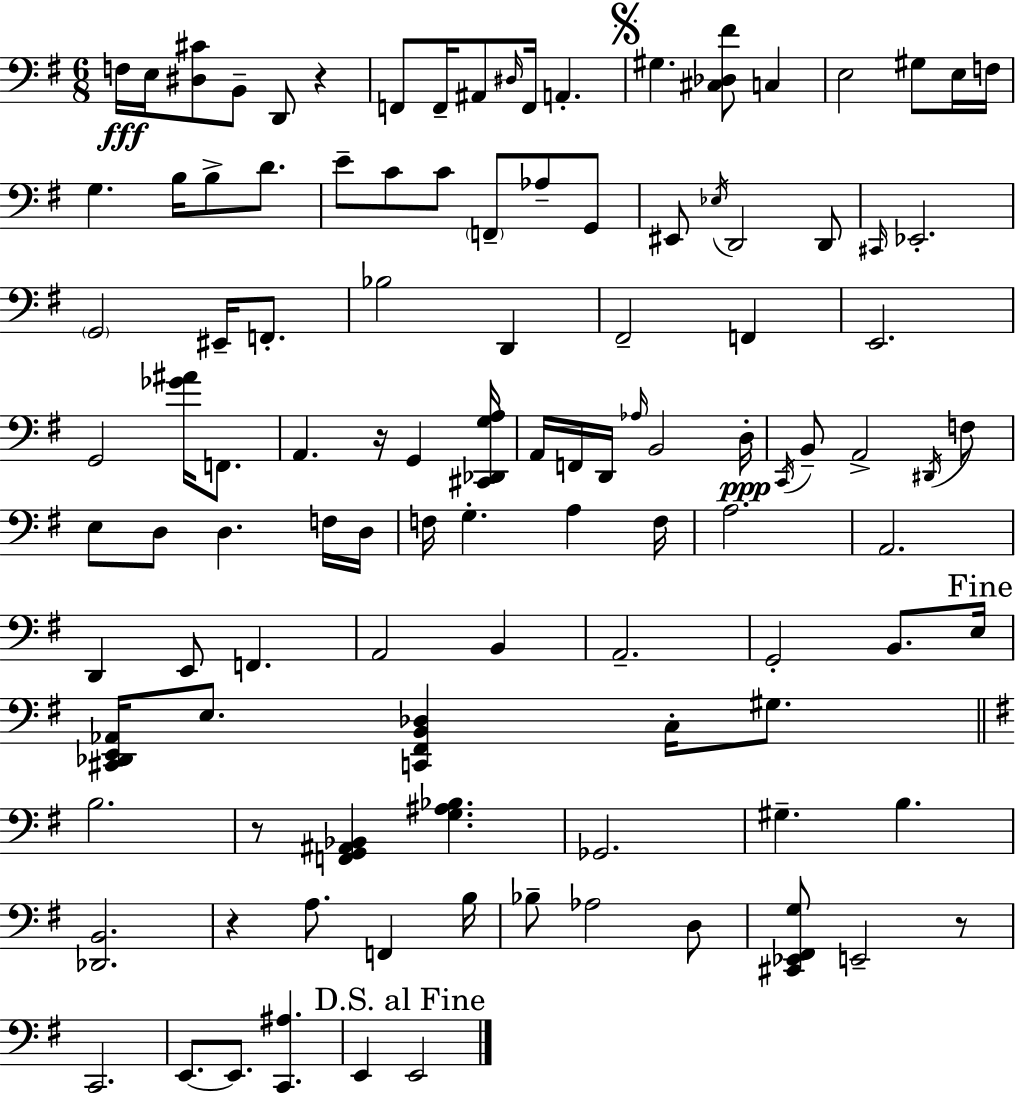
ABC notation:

X:1
T:
M:6/8
L:1/8
K:Em clef=bass
!fff!=F,/2 E,/2 [^D,^C] !tenuto!B,, =D,, z2 | =F,, !tenuto!=F,,/2 ^A,, {^D,/2} =F,,/2 .=A,,3 !segno!| ^G,3 [^C,_D,F] =C,2 | E,4 ^G, E,/2 =F,/2 |
G,3 B,/2 !accent!B, D3/2 | !tenuto!E C C !tenuto!=F,, !tenuto!_A, G,, | ^E,, {/_E,/2} D,,4 D,, | {^C,,/2} ._E,,6 |
G,,4 !tenuto!^E,,/2 .=F,,3/2 | _B,4 D,,2 | !tenuto!F,,4 =F,,2 | E,,6 |
G,,4 [_G^A]/2 =F,,3/2 | A,,3 z/2 G,,2 [^C,,_D,,G,A,]/2 | A,,/2 =F,,/2 D,,/2 {_A,/2} B,,4 !ppp!.D,/2 | {/C,,/2} !tenuto!B,, !accent!A,,4 {/^D,,/2} =F, |
E, D, D,3 =F,/2 D,/2 | =F,/2 .G,3 A,2 =F,/2 | A,6 | A,,6 |
D,,2 E,, =F,,3 | A,,4 B,,2 | !tenuto!A,,6 | .G,,4 B,,3/2 E,/2 "^Fine"|
[^C,,_D,,E,,_A,,]/2 E,3/2 [=C,,F,,B,,_D,]2 .=C,/2 ^G,3/2 ||
K:G clef=bass
B,6 | z [=F,,G,,^A,,_B,,]2 [G,^A,_B,]3 | _G,,6 | !tenuto!^G,3 B,3 |
[_D,,B,,]6 | z2 A,3/2 =F,,2 B,/2 | !tenuto!_B, _A,4 D, | [^C,,_E,,F,,G,] !tenuto!=E,,4 z |
C,,6 | E,,3/2- E,,3/2 [C,,^A,]3 | E,,2 E,,4 "^D.S. al Fine"|]